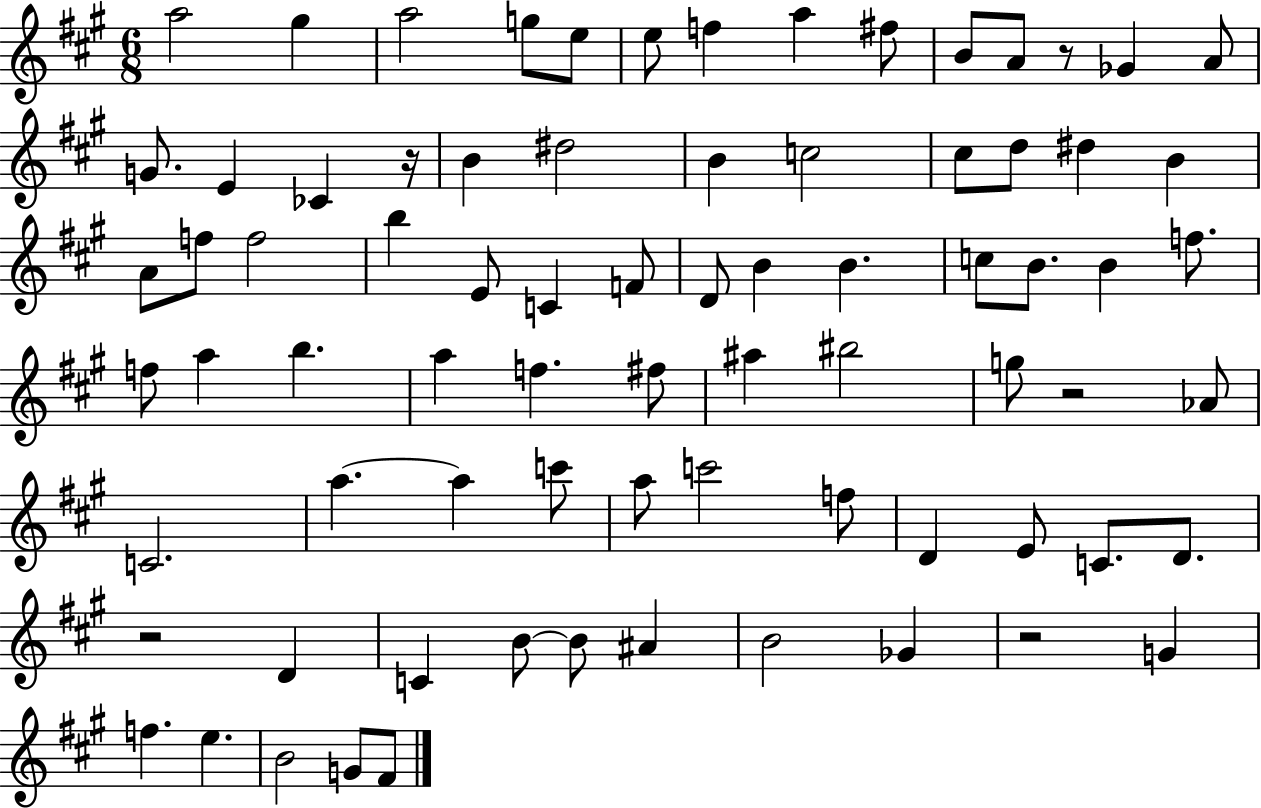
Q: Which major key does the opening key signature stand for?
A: A major